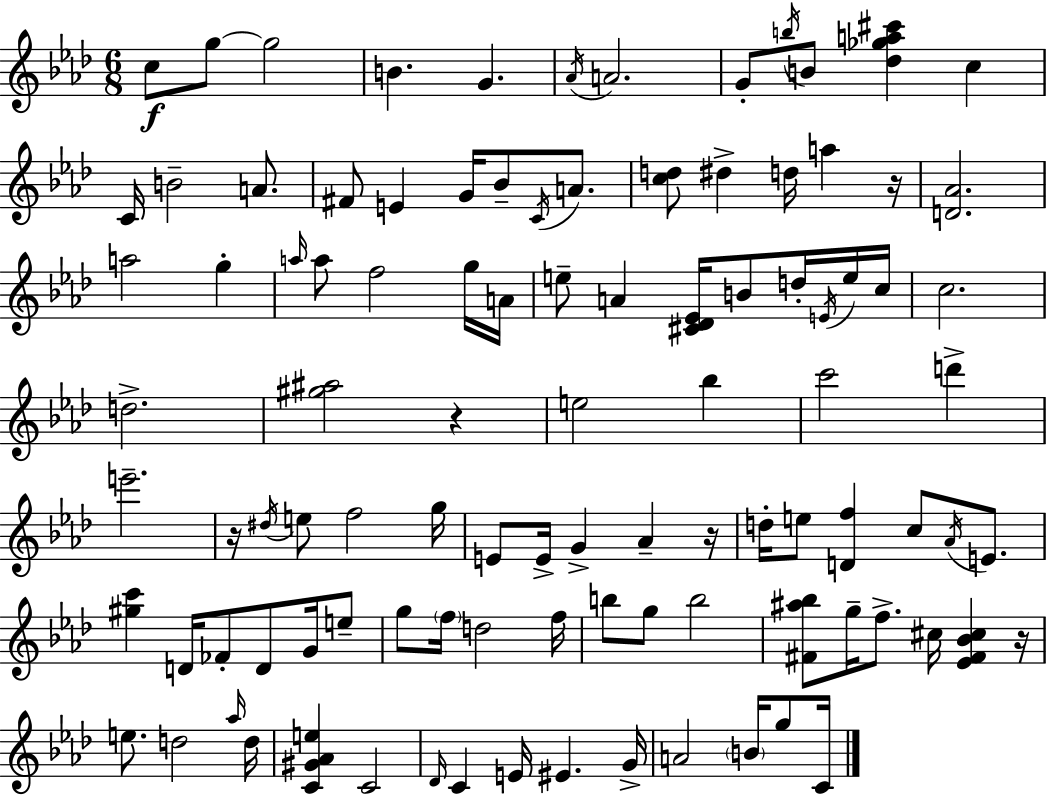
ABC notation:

X:1
T:
M:6/8
L:1/8
K:Ab
!f!c g- g4 | =B3 G3 | {/A/2} =A6 | .G {/=b/2} =B [d_g=a^c']2 =c2 |
C/2 !tenuto!=B4 =A3/2 | ^F =E2 G/2 !tenuto!B {/C/2} =A3/2 | [c=d] !accent!^d2 =d/2 =a2 z/2 | [=DA]6 |
=a4 .g2 | {=a/2} =a f4 g/2 =A/2 | !tenuto!=e =A2 [^CD_E]/2 =B .=d/2 {/=E/2} =e/2 =c/2 | c6 |
!accent!=d6 | [^g^a]4 z2 | =e4 b2 | c'4 !accent!=d'2 |
!tenuto!=e'6 | z/2 {/^d/2} =e f4 g/2 | =E !accent!=E/2 !accent!G2 !tenuto!A2 z/2 | .=d/2 =e [=Df]2 c {/A/2} =E3/2 |
[^gc']2 =D/2 ._F =D =G/2 !tenuto!=e | g f/2 =d4 f/2 | =b g =b4 | [^F^ab] !tenuto!g/2 !accent!=f3/2 ^c/2 [E^FB^c]2 z/2 |
=e3/2 =d4 {a/2} =d/2 | [C^GA=e]2 C4 | {D/2} C2 =E/2 ^E3 !accent!G/2 | =A4 =B/2 g C/2 |]